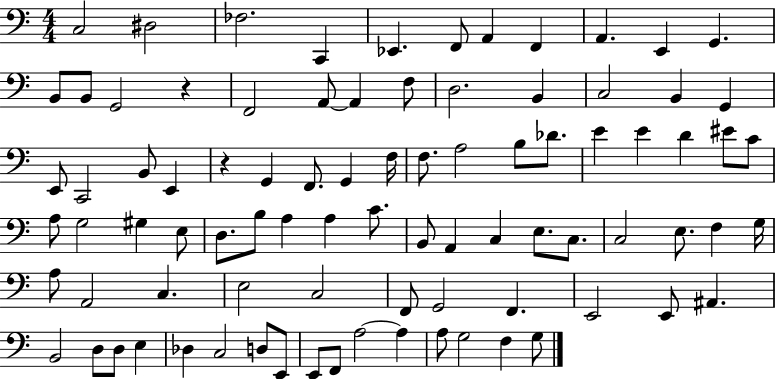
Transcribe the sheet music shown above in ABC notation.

X:1
T:
M:4/4
L:1/8
K:C clef=bass
C,4 ^D,4 | _F,6 C,,2 | _E,,3 F,, A,,2 F,,2 | A,,3 E,,2 G,,3 |
B,, B,, G,,4 z2 | F,,4 A,,- A,,2 F, | D,6 B,,2 | C,4 B,,2 G,,2 |
E,, C,,4 B,, E,,2 | z2 G,,2 F,,3/2 G,,2 F,/2 | F,3/2 A,4 B, _D3/2 | E2 E2 D2 ^E C |
A, G,4 ^G,2 E, | D,3/2 B, A,2 A,2 C3/2 | B,, A,,2 C,2 E,3/2 C,3/2 | C,4 E,3/2 F,2 G,/2 |
A, A,,4 C,3 | E,4 C,4 | F,, G,,4 F,,3 | E,,4 E,, ^A,,3 |
B,,4 D, D, E,2 | _D,2 C,4 =D, E,, | E,, F,, A,4- A,2 | A, G,4 F,2 G, |]